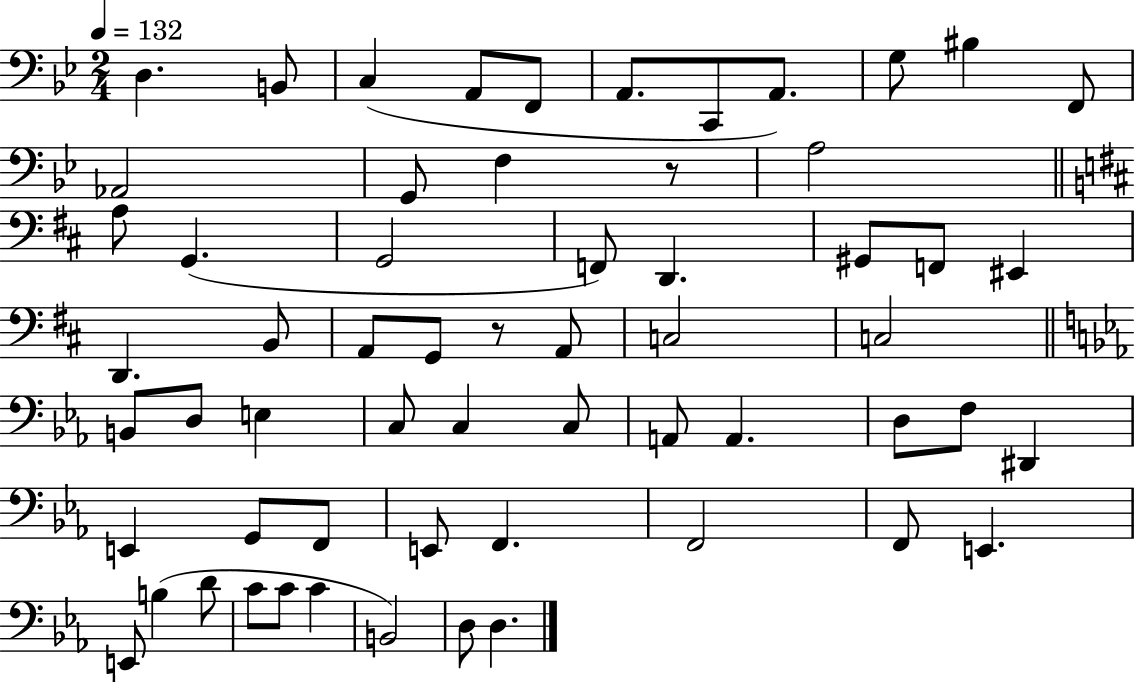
{
  \clef bass
  \numericTimeSignature
  \time 2/4
  \key bes \major
  \tempo 4 = 132
  d4. b,8 | c4( a,8 f,8 | a,8. c,8 a,8.) | g8 bis4 f,8 | \break aes,2 | g,8 f4 r8 | a2 | \bar "||" \break \key b \minor a8 g,4.( | g,2 | f,8) d,4. | gis,8 f,8 eis,4 | \break d,4. b,8 | a,8 g,8 r8 a,8 | c2 | c2 | \break \bar "||" \break \key ees \major b,8 d8 e4 | c8 c4 c8 | a,8 a,4. | d8 f8 dis,4 | \break e,4 g,8 f,8 | e,8 f,4. | f,2 | f,8 e,4. | \break e,8 b4( d'8 | c'8 c'8 c'4 | b,2) | d8 d4. | \break \bar "|."
}